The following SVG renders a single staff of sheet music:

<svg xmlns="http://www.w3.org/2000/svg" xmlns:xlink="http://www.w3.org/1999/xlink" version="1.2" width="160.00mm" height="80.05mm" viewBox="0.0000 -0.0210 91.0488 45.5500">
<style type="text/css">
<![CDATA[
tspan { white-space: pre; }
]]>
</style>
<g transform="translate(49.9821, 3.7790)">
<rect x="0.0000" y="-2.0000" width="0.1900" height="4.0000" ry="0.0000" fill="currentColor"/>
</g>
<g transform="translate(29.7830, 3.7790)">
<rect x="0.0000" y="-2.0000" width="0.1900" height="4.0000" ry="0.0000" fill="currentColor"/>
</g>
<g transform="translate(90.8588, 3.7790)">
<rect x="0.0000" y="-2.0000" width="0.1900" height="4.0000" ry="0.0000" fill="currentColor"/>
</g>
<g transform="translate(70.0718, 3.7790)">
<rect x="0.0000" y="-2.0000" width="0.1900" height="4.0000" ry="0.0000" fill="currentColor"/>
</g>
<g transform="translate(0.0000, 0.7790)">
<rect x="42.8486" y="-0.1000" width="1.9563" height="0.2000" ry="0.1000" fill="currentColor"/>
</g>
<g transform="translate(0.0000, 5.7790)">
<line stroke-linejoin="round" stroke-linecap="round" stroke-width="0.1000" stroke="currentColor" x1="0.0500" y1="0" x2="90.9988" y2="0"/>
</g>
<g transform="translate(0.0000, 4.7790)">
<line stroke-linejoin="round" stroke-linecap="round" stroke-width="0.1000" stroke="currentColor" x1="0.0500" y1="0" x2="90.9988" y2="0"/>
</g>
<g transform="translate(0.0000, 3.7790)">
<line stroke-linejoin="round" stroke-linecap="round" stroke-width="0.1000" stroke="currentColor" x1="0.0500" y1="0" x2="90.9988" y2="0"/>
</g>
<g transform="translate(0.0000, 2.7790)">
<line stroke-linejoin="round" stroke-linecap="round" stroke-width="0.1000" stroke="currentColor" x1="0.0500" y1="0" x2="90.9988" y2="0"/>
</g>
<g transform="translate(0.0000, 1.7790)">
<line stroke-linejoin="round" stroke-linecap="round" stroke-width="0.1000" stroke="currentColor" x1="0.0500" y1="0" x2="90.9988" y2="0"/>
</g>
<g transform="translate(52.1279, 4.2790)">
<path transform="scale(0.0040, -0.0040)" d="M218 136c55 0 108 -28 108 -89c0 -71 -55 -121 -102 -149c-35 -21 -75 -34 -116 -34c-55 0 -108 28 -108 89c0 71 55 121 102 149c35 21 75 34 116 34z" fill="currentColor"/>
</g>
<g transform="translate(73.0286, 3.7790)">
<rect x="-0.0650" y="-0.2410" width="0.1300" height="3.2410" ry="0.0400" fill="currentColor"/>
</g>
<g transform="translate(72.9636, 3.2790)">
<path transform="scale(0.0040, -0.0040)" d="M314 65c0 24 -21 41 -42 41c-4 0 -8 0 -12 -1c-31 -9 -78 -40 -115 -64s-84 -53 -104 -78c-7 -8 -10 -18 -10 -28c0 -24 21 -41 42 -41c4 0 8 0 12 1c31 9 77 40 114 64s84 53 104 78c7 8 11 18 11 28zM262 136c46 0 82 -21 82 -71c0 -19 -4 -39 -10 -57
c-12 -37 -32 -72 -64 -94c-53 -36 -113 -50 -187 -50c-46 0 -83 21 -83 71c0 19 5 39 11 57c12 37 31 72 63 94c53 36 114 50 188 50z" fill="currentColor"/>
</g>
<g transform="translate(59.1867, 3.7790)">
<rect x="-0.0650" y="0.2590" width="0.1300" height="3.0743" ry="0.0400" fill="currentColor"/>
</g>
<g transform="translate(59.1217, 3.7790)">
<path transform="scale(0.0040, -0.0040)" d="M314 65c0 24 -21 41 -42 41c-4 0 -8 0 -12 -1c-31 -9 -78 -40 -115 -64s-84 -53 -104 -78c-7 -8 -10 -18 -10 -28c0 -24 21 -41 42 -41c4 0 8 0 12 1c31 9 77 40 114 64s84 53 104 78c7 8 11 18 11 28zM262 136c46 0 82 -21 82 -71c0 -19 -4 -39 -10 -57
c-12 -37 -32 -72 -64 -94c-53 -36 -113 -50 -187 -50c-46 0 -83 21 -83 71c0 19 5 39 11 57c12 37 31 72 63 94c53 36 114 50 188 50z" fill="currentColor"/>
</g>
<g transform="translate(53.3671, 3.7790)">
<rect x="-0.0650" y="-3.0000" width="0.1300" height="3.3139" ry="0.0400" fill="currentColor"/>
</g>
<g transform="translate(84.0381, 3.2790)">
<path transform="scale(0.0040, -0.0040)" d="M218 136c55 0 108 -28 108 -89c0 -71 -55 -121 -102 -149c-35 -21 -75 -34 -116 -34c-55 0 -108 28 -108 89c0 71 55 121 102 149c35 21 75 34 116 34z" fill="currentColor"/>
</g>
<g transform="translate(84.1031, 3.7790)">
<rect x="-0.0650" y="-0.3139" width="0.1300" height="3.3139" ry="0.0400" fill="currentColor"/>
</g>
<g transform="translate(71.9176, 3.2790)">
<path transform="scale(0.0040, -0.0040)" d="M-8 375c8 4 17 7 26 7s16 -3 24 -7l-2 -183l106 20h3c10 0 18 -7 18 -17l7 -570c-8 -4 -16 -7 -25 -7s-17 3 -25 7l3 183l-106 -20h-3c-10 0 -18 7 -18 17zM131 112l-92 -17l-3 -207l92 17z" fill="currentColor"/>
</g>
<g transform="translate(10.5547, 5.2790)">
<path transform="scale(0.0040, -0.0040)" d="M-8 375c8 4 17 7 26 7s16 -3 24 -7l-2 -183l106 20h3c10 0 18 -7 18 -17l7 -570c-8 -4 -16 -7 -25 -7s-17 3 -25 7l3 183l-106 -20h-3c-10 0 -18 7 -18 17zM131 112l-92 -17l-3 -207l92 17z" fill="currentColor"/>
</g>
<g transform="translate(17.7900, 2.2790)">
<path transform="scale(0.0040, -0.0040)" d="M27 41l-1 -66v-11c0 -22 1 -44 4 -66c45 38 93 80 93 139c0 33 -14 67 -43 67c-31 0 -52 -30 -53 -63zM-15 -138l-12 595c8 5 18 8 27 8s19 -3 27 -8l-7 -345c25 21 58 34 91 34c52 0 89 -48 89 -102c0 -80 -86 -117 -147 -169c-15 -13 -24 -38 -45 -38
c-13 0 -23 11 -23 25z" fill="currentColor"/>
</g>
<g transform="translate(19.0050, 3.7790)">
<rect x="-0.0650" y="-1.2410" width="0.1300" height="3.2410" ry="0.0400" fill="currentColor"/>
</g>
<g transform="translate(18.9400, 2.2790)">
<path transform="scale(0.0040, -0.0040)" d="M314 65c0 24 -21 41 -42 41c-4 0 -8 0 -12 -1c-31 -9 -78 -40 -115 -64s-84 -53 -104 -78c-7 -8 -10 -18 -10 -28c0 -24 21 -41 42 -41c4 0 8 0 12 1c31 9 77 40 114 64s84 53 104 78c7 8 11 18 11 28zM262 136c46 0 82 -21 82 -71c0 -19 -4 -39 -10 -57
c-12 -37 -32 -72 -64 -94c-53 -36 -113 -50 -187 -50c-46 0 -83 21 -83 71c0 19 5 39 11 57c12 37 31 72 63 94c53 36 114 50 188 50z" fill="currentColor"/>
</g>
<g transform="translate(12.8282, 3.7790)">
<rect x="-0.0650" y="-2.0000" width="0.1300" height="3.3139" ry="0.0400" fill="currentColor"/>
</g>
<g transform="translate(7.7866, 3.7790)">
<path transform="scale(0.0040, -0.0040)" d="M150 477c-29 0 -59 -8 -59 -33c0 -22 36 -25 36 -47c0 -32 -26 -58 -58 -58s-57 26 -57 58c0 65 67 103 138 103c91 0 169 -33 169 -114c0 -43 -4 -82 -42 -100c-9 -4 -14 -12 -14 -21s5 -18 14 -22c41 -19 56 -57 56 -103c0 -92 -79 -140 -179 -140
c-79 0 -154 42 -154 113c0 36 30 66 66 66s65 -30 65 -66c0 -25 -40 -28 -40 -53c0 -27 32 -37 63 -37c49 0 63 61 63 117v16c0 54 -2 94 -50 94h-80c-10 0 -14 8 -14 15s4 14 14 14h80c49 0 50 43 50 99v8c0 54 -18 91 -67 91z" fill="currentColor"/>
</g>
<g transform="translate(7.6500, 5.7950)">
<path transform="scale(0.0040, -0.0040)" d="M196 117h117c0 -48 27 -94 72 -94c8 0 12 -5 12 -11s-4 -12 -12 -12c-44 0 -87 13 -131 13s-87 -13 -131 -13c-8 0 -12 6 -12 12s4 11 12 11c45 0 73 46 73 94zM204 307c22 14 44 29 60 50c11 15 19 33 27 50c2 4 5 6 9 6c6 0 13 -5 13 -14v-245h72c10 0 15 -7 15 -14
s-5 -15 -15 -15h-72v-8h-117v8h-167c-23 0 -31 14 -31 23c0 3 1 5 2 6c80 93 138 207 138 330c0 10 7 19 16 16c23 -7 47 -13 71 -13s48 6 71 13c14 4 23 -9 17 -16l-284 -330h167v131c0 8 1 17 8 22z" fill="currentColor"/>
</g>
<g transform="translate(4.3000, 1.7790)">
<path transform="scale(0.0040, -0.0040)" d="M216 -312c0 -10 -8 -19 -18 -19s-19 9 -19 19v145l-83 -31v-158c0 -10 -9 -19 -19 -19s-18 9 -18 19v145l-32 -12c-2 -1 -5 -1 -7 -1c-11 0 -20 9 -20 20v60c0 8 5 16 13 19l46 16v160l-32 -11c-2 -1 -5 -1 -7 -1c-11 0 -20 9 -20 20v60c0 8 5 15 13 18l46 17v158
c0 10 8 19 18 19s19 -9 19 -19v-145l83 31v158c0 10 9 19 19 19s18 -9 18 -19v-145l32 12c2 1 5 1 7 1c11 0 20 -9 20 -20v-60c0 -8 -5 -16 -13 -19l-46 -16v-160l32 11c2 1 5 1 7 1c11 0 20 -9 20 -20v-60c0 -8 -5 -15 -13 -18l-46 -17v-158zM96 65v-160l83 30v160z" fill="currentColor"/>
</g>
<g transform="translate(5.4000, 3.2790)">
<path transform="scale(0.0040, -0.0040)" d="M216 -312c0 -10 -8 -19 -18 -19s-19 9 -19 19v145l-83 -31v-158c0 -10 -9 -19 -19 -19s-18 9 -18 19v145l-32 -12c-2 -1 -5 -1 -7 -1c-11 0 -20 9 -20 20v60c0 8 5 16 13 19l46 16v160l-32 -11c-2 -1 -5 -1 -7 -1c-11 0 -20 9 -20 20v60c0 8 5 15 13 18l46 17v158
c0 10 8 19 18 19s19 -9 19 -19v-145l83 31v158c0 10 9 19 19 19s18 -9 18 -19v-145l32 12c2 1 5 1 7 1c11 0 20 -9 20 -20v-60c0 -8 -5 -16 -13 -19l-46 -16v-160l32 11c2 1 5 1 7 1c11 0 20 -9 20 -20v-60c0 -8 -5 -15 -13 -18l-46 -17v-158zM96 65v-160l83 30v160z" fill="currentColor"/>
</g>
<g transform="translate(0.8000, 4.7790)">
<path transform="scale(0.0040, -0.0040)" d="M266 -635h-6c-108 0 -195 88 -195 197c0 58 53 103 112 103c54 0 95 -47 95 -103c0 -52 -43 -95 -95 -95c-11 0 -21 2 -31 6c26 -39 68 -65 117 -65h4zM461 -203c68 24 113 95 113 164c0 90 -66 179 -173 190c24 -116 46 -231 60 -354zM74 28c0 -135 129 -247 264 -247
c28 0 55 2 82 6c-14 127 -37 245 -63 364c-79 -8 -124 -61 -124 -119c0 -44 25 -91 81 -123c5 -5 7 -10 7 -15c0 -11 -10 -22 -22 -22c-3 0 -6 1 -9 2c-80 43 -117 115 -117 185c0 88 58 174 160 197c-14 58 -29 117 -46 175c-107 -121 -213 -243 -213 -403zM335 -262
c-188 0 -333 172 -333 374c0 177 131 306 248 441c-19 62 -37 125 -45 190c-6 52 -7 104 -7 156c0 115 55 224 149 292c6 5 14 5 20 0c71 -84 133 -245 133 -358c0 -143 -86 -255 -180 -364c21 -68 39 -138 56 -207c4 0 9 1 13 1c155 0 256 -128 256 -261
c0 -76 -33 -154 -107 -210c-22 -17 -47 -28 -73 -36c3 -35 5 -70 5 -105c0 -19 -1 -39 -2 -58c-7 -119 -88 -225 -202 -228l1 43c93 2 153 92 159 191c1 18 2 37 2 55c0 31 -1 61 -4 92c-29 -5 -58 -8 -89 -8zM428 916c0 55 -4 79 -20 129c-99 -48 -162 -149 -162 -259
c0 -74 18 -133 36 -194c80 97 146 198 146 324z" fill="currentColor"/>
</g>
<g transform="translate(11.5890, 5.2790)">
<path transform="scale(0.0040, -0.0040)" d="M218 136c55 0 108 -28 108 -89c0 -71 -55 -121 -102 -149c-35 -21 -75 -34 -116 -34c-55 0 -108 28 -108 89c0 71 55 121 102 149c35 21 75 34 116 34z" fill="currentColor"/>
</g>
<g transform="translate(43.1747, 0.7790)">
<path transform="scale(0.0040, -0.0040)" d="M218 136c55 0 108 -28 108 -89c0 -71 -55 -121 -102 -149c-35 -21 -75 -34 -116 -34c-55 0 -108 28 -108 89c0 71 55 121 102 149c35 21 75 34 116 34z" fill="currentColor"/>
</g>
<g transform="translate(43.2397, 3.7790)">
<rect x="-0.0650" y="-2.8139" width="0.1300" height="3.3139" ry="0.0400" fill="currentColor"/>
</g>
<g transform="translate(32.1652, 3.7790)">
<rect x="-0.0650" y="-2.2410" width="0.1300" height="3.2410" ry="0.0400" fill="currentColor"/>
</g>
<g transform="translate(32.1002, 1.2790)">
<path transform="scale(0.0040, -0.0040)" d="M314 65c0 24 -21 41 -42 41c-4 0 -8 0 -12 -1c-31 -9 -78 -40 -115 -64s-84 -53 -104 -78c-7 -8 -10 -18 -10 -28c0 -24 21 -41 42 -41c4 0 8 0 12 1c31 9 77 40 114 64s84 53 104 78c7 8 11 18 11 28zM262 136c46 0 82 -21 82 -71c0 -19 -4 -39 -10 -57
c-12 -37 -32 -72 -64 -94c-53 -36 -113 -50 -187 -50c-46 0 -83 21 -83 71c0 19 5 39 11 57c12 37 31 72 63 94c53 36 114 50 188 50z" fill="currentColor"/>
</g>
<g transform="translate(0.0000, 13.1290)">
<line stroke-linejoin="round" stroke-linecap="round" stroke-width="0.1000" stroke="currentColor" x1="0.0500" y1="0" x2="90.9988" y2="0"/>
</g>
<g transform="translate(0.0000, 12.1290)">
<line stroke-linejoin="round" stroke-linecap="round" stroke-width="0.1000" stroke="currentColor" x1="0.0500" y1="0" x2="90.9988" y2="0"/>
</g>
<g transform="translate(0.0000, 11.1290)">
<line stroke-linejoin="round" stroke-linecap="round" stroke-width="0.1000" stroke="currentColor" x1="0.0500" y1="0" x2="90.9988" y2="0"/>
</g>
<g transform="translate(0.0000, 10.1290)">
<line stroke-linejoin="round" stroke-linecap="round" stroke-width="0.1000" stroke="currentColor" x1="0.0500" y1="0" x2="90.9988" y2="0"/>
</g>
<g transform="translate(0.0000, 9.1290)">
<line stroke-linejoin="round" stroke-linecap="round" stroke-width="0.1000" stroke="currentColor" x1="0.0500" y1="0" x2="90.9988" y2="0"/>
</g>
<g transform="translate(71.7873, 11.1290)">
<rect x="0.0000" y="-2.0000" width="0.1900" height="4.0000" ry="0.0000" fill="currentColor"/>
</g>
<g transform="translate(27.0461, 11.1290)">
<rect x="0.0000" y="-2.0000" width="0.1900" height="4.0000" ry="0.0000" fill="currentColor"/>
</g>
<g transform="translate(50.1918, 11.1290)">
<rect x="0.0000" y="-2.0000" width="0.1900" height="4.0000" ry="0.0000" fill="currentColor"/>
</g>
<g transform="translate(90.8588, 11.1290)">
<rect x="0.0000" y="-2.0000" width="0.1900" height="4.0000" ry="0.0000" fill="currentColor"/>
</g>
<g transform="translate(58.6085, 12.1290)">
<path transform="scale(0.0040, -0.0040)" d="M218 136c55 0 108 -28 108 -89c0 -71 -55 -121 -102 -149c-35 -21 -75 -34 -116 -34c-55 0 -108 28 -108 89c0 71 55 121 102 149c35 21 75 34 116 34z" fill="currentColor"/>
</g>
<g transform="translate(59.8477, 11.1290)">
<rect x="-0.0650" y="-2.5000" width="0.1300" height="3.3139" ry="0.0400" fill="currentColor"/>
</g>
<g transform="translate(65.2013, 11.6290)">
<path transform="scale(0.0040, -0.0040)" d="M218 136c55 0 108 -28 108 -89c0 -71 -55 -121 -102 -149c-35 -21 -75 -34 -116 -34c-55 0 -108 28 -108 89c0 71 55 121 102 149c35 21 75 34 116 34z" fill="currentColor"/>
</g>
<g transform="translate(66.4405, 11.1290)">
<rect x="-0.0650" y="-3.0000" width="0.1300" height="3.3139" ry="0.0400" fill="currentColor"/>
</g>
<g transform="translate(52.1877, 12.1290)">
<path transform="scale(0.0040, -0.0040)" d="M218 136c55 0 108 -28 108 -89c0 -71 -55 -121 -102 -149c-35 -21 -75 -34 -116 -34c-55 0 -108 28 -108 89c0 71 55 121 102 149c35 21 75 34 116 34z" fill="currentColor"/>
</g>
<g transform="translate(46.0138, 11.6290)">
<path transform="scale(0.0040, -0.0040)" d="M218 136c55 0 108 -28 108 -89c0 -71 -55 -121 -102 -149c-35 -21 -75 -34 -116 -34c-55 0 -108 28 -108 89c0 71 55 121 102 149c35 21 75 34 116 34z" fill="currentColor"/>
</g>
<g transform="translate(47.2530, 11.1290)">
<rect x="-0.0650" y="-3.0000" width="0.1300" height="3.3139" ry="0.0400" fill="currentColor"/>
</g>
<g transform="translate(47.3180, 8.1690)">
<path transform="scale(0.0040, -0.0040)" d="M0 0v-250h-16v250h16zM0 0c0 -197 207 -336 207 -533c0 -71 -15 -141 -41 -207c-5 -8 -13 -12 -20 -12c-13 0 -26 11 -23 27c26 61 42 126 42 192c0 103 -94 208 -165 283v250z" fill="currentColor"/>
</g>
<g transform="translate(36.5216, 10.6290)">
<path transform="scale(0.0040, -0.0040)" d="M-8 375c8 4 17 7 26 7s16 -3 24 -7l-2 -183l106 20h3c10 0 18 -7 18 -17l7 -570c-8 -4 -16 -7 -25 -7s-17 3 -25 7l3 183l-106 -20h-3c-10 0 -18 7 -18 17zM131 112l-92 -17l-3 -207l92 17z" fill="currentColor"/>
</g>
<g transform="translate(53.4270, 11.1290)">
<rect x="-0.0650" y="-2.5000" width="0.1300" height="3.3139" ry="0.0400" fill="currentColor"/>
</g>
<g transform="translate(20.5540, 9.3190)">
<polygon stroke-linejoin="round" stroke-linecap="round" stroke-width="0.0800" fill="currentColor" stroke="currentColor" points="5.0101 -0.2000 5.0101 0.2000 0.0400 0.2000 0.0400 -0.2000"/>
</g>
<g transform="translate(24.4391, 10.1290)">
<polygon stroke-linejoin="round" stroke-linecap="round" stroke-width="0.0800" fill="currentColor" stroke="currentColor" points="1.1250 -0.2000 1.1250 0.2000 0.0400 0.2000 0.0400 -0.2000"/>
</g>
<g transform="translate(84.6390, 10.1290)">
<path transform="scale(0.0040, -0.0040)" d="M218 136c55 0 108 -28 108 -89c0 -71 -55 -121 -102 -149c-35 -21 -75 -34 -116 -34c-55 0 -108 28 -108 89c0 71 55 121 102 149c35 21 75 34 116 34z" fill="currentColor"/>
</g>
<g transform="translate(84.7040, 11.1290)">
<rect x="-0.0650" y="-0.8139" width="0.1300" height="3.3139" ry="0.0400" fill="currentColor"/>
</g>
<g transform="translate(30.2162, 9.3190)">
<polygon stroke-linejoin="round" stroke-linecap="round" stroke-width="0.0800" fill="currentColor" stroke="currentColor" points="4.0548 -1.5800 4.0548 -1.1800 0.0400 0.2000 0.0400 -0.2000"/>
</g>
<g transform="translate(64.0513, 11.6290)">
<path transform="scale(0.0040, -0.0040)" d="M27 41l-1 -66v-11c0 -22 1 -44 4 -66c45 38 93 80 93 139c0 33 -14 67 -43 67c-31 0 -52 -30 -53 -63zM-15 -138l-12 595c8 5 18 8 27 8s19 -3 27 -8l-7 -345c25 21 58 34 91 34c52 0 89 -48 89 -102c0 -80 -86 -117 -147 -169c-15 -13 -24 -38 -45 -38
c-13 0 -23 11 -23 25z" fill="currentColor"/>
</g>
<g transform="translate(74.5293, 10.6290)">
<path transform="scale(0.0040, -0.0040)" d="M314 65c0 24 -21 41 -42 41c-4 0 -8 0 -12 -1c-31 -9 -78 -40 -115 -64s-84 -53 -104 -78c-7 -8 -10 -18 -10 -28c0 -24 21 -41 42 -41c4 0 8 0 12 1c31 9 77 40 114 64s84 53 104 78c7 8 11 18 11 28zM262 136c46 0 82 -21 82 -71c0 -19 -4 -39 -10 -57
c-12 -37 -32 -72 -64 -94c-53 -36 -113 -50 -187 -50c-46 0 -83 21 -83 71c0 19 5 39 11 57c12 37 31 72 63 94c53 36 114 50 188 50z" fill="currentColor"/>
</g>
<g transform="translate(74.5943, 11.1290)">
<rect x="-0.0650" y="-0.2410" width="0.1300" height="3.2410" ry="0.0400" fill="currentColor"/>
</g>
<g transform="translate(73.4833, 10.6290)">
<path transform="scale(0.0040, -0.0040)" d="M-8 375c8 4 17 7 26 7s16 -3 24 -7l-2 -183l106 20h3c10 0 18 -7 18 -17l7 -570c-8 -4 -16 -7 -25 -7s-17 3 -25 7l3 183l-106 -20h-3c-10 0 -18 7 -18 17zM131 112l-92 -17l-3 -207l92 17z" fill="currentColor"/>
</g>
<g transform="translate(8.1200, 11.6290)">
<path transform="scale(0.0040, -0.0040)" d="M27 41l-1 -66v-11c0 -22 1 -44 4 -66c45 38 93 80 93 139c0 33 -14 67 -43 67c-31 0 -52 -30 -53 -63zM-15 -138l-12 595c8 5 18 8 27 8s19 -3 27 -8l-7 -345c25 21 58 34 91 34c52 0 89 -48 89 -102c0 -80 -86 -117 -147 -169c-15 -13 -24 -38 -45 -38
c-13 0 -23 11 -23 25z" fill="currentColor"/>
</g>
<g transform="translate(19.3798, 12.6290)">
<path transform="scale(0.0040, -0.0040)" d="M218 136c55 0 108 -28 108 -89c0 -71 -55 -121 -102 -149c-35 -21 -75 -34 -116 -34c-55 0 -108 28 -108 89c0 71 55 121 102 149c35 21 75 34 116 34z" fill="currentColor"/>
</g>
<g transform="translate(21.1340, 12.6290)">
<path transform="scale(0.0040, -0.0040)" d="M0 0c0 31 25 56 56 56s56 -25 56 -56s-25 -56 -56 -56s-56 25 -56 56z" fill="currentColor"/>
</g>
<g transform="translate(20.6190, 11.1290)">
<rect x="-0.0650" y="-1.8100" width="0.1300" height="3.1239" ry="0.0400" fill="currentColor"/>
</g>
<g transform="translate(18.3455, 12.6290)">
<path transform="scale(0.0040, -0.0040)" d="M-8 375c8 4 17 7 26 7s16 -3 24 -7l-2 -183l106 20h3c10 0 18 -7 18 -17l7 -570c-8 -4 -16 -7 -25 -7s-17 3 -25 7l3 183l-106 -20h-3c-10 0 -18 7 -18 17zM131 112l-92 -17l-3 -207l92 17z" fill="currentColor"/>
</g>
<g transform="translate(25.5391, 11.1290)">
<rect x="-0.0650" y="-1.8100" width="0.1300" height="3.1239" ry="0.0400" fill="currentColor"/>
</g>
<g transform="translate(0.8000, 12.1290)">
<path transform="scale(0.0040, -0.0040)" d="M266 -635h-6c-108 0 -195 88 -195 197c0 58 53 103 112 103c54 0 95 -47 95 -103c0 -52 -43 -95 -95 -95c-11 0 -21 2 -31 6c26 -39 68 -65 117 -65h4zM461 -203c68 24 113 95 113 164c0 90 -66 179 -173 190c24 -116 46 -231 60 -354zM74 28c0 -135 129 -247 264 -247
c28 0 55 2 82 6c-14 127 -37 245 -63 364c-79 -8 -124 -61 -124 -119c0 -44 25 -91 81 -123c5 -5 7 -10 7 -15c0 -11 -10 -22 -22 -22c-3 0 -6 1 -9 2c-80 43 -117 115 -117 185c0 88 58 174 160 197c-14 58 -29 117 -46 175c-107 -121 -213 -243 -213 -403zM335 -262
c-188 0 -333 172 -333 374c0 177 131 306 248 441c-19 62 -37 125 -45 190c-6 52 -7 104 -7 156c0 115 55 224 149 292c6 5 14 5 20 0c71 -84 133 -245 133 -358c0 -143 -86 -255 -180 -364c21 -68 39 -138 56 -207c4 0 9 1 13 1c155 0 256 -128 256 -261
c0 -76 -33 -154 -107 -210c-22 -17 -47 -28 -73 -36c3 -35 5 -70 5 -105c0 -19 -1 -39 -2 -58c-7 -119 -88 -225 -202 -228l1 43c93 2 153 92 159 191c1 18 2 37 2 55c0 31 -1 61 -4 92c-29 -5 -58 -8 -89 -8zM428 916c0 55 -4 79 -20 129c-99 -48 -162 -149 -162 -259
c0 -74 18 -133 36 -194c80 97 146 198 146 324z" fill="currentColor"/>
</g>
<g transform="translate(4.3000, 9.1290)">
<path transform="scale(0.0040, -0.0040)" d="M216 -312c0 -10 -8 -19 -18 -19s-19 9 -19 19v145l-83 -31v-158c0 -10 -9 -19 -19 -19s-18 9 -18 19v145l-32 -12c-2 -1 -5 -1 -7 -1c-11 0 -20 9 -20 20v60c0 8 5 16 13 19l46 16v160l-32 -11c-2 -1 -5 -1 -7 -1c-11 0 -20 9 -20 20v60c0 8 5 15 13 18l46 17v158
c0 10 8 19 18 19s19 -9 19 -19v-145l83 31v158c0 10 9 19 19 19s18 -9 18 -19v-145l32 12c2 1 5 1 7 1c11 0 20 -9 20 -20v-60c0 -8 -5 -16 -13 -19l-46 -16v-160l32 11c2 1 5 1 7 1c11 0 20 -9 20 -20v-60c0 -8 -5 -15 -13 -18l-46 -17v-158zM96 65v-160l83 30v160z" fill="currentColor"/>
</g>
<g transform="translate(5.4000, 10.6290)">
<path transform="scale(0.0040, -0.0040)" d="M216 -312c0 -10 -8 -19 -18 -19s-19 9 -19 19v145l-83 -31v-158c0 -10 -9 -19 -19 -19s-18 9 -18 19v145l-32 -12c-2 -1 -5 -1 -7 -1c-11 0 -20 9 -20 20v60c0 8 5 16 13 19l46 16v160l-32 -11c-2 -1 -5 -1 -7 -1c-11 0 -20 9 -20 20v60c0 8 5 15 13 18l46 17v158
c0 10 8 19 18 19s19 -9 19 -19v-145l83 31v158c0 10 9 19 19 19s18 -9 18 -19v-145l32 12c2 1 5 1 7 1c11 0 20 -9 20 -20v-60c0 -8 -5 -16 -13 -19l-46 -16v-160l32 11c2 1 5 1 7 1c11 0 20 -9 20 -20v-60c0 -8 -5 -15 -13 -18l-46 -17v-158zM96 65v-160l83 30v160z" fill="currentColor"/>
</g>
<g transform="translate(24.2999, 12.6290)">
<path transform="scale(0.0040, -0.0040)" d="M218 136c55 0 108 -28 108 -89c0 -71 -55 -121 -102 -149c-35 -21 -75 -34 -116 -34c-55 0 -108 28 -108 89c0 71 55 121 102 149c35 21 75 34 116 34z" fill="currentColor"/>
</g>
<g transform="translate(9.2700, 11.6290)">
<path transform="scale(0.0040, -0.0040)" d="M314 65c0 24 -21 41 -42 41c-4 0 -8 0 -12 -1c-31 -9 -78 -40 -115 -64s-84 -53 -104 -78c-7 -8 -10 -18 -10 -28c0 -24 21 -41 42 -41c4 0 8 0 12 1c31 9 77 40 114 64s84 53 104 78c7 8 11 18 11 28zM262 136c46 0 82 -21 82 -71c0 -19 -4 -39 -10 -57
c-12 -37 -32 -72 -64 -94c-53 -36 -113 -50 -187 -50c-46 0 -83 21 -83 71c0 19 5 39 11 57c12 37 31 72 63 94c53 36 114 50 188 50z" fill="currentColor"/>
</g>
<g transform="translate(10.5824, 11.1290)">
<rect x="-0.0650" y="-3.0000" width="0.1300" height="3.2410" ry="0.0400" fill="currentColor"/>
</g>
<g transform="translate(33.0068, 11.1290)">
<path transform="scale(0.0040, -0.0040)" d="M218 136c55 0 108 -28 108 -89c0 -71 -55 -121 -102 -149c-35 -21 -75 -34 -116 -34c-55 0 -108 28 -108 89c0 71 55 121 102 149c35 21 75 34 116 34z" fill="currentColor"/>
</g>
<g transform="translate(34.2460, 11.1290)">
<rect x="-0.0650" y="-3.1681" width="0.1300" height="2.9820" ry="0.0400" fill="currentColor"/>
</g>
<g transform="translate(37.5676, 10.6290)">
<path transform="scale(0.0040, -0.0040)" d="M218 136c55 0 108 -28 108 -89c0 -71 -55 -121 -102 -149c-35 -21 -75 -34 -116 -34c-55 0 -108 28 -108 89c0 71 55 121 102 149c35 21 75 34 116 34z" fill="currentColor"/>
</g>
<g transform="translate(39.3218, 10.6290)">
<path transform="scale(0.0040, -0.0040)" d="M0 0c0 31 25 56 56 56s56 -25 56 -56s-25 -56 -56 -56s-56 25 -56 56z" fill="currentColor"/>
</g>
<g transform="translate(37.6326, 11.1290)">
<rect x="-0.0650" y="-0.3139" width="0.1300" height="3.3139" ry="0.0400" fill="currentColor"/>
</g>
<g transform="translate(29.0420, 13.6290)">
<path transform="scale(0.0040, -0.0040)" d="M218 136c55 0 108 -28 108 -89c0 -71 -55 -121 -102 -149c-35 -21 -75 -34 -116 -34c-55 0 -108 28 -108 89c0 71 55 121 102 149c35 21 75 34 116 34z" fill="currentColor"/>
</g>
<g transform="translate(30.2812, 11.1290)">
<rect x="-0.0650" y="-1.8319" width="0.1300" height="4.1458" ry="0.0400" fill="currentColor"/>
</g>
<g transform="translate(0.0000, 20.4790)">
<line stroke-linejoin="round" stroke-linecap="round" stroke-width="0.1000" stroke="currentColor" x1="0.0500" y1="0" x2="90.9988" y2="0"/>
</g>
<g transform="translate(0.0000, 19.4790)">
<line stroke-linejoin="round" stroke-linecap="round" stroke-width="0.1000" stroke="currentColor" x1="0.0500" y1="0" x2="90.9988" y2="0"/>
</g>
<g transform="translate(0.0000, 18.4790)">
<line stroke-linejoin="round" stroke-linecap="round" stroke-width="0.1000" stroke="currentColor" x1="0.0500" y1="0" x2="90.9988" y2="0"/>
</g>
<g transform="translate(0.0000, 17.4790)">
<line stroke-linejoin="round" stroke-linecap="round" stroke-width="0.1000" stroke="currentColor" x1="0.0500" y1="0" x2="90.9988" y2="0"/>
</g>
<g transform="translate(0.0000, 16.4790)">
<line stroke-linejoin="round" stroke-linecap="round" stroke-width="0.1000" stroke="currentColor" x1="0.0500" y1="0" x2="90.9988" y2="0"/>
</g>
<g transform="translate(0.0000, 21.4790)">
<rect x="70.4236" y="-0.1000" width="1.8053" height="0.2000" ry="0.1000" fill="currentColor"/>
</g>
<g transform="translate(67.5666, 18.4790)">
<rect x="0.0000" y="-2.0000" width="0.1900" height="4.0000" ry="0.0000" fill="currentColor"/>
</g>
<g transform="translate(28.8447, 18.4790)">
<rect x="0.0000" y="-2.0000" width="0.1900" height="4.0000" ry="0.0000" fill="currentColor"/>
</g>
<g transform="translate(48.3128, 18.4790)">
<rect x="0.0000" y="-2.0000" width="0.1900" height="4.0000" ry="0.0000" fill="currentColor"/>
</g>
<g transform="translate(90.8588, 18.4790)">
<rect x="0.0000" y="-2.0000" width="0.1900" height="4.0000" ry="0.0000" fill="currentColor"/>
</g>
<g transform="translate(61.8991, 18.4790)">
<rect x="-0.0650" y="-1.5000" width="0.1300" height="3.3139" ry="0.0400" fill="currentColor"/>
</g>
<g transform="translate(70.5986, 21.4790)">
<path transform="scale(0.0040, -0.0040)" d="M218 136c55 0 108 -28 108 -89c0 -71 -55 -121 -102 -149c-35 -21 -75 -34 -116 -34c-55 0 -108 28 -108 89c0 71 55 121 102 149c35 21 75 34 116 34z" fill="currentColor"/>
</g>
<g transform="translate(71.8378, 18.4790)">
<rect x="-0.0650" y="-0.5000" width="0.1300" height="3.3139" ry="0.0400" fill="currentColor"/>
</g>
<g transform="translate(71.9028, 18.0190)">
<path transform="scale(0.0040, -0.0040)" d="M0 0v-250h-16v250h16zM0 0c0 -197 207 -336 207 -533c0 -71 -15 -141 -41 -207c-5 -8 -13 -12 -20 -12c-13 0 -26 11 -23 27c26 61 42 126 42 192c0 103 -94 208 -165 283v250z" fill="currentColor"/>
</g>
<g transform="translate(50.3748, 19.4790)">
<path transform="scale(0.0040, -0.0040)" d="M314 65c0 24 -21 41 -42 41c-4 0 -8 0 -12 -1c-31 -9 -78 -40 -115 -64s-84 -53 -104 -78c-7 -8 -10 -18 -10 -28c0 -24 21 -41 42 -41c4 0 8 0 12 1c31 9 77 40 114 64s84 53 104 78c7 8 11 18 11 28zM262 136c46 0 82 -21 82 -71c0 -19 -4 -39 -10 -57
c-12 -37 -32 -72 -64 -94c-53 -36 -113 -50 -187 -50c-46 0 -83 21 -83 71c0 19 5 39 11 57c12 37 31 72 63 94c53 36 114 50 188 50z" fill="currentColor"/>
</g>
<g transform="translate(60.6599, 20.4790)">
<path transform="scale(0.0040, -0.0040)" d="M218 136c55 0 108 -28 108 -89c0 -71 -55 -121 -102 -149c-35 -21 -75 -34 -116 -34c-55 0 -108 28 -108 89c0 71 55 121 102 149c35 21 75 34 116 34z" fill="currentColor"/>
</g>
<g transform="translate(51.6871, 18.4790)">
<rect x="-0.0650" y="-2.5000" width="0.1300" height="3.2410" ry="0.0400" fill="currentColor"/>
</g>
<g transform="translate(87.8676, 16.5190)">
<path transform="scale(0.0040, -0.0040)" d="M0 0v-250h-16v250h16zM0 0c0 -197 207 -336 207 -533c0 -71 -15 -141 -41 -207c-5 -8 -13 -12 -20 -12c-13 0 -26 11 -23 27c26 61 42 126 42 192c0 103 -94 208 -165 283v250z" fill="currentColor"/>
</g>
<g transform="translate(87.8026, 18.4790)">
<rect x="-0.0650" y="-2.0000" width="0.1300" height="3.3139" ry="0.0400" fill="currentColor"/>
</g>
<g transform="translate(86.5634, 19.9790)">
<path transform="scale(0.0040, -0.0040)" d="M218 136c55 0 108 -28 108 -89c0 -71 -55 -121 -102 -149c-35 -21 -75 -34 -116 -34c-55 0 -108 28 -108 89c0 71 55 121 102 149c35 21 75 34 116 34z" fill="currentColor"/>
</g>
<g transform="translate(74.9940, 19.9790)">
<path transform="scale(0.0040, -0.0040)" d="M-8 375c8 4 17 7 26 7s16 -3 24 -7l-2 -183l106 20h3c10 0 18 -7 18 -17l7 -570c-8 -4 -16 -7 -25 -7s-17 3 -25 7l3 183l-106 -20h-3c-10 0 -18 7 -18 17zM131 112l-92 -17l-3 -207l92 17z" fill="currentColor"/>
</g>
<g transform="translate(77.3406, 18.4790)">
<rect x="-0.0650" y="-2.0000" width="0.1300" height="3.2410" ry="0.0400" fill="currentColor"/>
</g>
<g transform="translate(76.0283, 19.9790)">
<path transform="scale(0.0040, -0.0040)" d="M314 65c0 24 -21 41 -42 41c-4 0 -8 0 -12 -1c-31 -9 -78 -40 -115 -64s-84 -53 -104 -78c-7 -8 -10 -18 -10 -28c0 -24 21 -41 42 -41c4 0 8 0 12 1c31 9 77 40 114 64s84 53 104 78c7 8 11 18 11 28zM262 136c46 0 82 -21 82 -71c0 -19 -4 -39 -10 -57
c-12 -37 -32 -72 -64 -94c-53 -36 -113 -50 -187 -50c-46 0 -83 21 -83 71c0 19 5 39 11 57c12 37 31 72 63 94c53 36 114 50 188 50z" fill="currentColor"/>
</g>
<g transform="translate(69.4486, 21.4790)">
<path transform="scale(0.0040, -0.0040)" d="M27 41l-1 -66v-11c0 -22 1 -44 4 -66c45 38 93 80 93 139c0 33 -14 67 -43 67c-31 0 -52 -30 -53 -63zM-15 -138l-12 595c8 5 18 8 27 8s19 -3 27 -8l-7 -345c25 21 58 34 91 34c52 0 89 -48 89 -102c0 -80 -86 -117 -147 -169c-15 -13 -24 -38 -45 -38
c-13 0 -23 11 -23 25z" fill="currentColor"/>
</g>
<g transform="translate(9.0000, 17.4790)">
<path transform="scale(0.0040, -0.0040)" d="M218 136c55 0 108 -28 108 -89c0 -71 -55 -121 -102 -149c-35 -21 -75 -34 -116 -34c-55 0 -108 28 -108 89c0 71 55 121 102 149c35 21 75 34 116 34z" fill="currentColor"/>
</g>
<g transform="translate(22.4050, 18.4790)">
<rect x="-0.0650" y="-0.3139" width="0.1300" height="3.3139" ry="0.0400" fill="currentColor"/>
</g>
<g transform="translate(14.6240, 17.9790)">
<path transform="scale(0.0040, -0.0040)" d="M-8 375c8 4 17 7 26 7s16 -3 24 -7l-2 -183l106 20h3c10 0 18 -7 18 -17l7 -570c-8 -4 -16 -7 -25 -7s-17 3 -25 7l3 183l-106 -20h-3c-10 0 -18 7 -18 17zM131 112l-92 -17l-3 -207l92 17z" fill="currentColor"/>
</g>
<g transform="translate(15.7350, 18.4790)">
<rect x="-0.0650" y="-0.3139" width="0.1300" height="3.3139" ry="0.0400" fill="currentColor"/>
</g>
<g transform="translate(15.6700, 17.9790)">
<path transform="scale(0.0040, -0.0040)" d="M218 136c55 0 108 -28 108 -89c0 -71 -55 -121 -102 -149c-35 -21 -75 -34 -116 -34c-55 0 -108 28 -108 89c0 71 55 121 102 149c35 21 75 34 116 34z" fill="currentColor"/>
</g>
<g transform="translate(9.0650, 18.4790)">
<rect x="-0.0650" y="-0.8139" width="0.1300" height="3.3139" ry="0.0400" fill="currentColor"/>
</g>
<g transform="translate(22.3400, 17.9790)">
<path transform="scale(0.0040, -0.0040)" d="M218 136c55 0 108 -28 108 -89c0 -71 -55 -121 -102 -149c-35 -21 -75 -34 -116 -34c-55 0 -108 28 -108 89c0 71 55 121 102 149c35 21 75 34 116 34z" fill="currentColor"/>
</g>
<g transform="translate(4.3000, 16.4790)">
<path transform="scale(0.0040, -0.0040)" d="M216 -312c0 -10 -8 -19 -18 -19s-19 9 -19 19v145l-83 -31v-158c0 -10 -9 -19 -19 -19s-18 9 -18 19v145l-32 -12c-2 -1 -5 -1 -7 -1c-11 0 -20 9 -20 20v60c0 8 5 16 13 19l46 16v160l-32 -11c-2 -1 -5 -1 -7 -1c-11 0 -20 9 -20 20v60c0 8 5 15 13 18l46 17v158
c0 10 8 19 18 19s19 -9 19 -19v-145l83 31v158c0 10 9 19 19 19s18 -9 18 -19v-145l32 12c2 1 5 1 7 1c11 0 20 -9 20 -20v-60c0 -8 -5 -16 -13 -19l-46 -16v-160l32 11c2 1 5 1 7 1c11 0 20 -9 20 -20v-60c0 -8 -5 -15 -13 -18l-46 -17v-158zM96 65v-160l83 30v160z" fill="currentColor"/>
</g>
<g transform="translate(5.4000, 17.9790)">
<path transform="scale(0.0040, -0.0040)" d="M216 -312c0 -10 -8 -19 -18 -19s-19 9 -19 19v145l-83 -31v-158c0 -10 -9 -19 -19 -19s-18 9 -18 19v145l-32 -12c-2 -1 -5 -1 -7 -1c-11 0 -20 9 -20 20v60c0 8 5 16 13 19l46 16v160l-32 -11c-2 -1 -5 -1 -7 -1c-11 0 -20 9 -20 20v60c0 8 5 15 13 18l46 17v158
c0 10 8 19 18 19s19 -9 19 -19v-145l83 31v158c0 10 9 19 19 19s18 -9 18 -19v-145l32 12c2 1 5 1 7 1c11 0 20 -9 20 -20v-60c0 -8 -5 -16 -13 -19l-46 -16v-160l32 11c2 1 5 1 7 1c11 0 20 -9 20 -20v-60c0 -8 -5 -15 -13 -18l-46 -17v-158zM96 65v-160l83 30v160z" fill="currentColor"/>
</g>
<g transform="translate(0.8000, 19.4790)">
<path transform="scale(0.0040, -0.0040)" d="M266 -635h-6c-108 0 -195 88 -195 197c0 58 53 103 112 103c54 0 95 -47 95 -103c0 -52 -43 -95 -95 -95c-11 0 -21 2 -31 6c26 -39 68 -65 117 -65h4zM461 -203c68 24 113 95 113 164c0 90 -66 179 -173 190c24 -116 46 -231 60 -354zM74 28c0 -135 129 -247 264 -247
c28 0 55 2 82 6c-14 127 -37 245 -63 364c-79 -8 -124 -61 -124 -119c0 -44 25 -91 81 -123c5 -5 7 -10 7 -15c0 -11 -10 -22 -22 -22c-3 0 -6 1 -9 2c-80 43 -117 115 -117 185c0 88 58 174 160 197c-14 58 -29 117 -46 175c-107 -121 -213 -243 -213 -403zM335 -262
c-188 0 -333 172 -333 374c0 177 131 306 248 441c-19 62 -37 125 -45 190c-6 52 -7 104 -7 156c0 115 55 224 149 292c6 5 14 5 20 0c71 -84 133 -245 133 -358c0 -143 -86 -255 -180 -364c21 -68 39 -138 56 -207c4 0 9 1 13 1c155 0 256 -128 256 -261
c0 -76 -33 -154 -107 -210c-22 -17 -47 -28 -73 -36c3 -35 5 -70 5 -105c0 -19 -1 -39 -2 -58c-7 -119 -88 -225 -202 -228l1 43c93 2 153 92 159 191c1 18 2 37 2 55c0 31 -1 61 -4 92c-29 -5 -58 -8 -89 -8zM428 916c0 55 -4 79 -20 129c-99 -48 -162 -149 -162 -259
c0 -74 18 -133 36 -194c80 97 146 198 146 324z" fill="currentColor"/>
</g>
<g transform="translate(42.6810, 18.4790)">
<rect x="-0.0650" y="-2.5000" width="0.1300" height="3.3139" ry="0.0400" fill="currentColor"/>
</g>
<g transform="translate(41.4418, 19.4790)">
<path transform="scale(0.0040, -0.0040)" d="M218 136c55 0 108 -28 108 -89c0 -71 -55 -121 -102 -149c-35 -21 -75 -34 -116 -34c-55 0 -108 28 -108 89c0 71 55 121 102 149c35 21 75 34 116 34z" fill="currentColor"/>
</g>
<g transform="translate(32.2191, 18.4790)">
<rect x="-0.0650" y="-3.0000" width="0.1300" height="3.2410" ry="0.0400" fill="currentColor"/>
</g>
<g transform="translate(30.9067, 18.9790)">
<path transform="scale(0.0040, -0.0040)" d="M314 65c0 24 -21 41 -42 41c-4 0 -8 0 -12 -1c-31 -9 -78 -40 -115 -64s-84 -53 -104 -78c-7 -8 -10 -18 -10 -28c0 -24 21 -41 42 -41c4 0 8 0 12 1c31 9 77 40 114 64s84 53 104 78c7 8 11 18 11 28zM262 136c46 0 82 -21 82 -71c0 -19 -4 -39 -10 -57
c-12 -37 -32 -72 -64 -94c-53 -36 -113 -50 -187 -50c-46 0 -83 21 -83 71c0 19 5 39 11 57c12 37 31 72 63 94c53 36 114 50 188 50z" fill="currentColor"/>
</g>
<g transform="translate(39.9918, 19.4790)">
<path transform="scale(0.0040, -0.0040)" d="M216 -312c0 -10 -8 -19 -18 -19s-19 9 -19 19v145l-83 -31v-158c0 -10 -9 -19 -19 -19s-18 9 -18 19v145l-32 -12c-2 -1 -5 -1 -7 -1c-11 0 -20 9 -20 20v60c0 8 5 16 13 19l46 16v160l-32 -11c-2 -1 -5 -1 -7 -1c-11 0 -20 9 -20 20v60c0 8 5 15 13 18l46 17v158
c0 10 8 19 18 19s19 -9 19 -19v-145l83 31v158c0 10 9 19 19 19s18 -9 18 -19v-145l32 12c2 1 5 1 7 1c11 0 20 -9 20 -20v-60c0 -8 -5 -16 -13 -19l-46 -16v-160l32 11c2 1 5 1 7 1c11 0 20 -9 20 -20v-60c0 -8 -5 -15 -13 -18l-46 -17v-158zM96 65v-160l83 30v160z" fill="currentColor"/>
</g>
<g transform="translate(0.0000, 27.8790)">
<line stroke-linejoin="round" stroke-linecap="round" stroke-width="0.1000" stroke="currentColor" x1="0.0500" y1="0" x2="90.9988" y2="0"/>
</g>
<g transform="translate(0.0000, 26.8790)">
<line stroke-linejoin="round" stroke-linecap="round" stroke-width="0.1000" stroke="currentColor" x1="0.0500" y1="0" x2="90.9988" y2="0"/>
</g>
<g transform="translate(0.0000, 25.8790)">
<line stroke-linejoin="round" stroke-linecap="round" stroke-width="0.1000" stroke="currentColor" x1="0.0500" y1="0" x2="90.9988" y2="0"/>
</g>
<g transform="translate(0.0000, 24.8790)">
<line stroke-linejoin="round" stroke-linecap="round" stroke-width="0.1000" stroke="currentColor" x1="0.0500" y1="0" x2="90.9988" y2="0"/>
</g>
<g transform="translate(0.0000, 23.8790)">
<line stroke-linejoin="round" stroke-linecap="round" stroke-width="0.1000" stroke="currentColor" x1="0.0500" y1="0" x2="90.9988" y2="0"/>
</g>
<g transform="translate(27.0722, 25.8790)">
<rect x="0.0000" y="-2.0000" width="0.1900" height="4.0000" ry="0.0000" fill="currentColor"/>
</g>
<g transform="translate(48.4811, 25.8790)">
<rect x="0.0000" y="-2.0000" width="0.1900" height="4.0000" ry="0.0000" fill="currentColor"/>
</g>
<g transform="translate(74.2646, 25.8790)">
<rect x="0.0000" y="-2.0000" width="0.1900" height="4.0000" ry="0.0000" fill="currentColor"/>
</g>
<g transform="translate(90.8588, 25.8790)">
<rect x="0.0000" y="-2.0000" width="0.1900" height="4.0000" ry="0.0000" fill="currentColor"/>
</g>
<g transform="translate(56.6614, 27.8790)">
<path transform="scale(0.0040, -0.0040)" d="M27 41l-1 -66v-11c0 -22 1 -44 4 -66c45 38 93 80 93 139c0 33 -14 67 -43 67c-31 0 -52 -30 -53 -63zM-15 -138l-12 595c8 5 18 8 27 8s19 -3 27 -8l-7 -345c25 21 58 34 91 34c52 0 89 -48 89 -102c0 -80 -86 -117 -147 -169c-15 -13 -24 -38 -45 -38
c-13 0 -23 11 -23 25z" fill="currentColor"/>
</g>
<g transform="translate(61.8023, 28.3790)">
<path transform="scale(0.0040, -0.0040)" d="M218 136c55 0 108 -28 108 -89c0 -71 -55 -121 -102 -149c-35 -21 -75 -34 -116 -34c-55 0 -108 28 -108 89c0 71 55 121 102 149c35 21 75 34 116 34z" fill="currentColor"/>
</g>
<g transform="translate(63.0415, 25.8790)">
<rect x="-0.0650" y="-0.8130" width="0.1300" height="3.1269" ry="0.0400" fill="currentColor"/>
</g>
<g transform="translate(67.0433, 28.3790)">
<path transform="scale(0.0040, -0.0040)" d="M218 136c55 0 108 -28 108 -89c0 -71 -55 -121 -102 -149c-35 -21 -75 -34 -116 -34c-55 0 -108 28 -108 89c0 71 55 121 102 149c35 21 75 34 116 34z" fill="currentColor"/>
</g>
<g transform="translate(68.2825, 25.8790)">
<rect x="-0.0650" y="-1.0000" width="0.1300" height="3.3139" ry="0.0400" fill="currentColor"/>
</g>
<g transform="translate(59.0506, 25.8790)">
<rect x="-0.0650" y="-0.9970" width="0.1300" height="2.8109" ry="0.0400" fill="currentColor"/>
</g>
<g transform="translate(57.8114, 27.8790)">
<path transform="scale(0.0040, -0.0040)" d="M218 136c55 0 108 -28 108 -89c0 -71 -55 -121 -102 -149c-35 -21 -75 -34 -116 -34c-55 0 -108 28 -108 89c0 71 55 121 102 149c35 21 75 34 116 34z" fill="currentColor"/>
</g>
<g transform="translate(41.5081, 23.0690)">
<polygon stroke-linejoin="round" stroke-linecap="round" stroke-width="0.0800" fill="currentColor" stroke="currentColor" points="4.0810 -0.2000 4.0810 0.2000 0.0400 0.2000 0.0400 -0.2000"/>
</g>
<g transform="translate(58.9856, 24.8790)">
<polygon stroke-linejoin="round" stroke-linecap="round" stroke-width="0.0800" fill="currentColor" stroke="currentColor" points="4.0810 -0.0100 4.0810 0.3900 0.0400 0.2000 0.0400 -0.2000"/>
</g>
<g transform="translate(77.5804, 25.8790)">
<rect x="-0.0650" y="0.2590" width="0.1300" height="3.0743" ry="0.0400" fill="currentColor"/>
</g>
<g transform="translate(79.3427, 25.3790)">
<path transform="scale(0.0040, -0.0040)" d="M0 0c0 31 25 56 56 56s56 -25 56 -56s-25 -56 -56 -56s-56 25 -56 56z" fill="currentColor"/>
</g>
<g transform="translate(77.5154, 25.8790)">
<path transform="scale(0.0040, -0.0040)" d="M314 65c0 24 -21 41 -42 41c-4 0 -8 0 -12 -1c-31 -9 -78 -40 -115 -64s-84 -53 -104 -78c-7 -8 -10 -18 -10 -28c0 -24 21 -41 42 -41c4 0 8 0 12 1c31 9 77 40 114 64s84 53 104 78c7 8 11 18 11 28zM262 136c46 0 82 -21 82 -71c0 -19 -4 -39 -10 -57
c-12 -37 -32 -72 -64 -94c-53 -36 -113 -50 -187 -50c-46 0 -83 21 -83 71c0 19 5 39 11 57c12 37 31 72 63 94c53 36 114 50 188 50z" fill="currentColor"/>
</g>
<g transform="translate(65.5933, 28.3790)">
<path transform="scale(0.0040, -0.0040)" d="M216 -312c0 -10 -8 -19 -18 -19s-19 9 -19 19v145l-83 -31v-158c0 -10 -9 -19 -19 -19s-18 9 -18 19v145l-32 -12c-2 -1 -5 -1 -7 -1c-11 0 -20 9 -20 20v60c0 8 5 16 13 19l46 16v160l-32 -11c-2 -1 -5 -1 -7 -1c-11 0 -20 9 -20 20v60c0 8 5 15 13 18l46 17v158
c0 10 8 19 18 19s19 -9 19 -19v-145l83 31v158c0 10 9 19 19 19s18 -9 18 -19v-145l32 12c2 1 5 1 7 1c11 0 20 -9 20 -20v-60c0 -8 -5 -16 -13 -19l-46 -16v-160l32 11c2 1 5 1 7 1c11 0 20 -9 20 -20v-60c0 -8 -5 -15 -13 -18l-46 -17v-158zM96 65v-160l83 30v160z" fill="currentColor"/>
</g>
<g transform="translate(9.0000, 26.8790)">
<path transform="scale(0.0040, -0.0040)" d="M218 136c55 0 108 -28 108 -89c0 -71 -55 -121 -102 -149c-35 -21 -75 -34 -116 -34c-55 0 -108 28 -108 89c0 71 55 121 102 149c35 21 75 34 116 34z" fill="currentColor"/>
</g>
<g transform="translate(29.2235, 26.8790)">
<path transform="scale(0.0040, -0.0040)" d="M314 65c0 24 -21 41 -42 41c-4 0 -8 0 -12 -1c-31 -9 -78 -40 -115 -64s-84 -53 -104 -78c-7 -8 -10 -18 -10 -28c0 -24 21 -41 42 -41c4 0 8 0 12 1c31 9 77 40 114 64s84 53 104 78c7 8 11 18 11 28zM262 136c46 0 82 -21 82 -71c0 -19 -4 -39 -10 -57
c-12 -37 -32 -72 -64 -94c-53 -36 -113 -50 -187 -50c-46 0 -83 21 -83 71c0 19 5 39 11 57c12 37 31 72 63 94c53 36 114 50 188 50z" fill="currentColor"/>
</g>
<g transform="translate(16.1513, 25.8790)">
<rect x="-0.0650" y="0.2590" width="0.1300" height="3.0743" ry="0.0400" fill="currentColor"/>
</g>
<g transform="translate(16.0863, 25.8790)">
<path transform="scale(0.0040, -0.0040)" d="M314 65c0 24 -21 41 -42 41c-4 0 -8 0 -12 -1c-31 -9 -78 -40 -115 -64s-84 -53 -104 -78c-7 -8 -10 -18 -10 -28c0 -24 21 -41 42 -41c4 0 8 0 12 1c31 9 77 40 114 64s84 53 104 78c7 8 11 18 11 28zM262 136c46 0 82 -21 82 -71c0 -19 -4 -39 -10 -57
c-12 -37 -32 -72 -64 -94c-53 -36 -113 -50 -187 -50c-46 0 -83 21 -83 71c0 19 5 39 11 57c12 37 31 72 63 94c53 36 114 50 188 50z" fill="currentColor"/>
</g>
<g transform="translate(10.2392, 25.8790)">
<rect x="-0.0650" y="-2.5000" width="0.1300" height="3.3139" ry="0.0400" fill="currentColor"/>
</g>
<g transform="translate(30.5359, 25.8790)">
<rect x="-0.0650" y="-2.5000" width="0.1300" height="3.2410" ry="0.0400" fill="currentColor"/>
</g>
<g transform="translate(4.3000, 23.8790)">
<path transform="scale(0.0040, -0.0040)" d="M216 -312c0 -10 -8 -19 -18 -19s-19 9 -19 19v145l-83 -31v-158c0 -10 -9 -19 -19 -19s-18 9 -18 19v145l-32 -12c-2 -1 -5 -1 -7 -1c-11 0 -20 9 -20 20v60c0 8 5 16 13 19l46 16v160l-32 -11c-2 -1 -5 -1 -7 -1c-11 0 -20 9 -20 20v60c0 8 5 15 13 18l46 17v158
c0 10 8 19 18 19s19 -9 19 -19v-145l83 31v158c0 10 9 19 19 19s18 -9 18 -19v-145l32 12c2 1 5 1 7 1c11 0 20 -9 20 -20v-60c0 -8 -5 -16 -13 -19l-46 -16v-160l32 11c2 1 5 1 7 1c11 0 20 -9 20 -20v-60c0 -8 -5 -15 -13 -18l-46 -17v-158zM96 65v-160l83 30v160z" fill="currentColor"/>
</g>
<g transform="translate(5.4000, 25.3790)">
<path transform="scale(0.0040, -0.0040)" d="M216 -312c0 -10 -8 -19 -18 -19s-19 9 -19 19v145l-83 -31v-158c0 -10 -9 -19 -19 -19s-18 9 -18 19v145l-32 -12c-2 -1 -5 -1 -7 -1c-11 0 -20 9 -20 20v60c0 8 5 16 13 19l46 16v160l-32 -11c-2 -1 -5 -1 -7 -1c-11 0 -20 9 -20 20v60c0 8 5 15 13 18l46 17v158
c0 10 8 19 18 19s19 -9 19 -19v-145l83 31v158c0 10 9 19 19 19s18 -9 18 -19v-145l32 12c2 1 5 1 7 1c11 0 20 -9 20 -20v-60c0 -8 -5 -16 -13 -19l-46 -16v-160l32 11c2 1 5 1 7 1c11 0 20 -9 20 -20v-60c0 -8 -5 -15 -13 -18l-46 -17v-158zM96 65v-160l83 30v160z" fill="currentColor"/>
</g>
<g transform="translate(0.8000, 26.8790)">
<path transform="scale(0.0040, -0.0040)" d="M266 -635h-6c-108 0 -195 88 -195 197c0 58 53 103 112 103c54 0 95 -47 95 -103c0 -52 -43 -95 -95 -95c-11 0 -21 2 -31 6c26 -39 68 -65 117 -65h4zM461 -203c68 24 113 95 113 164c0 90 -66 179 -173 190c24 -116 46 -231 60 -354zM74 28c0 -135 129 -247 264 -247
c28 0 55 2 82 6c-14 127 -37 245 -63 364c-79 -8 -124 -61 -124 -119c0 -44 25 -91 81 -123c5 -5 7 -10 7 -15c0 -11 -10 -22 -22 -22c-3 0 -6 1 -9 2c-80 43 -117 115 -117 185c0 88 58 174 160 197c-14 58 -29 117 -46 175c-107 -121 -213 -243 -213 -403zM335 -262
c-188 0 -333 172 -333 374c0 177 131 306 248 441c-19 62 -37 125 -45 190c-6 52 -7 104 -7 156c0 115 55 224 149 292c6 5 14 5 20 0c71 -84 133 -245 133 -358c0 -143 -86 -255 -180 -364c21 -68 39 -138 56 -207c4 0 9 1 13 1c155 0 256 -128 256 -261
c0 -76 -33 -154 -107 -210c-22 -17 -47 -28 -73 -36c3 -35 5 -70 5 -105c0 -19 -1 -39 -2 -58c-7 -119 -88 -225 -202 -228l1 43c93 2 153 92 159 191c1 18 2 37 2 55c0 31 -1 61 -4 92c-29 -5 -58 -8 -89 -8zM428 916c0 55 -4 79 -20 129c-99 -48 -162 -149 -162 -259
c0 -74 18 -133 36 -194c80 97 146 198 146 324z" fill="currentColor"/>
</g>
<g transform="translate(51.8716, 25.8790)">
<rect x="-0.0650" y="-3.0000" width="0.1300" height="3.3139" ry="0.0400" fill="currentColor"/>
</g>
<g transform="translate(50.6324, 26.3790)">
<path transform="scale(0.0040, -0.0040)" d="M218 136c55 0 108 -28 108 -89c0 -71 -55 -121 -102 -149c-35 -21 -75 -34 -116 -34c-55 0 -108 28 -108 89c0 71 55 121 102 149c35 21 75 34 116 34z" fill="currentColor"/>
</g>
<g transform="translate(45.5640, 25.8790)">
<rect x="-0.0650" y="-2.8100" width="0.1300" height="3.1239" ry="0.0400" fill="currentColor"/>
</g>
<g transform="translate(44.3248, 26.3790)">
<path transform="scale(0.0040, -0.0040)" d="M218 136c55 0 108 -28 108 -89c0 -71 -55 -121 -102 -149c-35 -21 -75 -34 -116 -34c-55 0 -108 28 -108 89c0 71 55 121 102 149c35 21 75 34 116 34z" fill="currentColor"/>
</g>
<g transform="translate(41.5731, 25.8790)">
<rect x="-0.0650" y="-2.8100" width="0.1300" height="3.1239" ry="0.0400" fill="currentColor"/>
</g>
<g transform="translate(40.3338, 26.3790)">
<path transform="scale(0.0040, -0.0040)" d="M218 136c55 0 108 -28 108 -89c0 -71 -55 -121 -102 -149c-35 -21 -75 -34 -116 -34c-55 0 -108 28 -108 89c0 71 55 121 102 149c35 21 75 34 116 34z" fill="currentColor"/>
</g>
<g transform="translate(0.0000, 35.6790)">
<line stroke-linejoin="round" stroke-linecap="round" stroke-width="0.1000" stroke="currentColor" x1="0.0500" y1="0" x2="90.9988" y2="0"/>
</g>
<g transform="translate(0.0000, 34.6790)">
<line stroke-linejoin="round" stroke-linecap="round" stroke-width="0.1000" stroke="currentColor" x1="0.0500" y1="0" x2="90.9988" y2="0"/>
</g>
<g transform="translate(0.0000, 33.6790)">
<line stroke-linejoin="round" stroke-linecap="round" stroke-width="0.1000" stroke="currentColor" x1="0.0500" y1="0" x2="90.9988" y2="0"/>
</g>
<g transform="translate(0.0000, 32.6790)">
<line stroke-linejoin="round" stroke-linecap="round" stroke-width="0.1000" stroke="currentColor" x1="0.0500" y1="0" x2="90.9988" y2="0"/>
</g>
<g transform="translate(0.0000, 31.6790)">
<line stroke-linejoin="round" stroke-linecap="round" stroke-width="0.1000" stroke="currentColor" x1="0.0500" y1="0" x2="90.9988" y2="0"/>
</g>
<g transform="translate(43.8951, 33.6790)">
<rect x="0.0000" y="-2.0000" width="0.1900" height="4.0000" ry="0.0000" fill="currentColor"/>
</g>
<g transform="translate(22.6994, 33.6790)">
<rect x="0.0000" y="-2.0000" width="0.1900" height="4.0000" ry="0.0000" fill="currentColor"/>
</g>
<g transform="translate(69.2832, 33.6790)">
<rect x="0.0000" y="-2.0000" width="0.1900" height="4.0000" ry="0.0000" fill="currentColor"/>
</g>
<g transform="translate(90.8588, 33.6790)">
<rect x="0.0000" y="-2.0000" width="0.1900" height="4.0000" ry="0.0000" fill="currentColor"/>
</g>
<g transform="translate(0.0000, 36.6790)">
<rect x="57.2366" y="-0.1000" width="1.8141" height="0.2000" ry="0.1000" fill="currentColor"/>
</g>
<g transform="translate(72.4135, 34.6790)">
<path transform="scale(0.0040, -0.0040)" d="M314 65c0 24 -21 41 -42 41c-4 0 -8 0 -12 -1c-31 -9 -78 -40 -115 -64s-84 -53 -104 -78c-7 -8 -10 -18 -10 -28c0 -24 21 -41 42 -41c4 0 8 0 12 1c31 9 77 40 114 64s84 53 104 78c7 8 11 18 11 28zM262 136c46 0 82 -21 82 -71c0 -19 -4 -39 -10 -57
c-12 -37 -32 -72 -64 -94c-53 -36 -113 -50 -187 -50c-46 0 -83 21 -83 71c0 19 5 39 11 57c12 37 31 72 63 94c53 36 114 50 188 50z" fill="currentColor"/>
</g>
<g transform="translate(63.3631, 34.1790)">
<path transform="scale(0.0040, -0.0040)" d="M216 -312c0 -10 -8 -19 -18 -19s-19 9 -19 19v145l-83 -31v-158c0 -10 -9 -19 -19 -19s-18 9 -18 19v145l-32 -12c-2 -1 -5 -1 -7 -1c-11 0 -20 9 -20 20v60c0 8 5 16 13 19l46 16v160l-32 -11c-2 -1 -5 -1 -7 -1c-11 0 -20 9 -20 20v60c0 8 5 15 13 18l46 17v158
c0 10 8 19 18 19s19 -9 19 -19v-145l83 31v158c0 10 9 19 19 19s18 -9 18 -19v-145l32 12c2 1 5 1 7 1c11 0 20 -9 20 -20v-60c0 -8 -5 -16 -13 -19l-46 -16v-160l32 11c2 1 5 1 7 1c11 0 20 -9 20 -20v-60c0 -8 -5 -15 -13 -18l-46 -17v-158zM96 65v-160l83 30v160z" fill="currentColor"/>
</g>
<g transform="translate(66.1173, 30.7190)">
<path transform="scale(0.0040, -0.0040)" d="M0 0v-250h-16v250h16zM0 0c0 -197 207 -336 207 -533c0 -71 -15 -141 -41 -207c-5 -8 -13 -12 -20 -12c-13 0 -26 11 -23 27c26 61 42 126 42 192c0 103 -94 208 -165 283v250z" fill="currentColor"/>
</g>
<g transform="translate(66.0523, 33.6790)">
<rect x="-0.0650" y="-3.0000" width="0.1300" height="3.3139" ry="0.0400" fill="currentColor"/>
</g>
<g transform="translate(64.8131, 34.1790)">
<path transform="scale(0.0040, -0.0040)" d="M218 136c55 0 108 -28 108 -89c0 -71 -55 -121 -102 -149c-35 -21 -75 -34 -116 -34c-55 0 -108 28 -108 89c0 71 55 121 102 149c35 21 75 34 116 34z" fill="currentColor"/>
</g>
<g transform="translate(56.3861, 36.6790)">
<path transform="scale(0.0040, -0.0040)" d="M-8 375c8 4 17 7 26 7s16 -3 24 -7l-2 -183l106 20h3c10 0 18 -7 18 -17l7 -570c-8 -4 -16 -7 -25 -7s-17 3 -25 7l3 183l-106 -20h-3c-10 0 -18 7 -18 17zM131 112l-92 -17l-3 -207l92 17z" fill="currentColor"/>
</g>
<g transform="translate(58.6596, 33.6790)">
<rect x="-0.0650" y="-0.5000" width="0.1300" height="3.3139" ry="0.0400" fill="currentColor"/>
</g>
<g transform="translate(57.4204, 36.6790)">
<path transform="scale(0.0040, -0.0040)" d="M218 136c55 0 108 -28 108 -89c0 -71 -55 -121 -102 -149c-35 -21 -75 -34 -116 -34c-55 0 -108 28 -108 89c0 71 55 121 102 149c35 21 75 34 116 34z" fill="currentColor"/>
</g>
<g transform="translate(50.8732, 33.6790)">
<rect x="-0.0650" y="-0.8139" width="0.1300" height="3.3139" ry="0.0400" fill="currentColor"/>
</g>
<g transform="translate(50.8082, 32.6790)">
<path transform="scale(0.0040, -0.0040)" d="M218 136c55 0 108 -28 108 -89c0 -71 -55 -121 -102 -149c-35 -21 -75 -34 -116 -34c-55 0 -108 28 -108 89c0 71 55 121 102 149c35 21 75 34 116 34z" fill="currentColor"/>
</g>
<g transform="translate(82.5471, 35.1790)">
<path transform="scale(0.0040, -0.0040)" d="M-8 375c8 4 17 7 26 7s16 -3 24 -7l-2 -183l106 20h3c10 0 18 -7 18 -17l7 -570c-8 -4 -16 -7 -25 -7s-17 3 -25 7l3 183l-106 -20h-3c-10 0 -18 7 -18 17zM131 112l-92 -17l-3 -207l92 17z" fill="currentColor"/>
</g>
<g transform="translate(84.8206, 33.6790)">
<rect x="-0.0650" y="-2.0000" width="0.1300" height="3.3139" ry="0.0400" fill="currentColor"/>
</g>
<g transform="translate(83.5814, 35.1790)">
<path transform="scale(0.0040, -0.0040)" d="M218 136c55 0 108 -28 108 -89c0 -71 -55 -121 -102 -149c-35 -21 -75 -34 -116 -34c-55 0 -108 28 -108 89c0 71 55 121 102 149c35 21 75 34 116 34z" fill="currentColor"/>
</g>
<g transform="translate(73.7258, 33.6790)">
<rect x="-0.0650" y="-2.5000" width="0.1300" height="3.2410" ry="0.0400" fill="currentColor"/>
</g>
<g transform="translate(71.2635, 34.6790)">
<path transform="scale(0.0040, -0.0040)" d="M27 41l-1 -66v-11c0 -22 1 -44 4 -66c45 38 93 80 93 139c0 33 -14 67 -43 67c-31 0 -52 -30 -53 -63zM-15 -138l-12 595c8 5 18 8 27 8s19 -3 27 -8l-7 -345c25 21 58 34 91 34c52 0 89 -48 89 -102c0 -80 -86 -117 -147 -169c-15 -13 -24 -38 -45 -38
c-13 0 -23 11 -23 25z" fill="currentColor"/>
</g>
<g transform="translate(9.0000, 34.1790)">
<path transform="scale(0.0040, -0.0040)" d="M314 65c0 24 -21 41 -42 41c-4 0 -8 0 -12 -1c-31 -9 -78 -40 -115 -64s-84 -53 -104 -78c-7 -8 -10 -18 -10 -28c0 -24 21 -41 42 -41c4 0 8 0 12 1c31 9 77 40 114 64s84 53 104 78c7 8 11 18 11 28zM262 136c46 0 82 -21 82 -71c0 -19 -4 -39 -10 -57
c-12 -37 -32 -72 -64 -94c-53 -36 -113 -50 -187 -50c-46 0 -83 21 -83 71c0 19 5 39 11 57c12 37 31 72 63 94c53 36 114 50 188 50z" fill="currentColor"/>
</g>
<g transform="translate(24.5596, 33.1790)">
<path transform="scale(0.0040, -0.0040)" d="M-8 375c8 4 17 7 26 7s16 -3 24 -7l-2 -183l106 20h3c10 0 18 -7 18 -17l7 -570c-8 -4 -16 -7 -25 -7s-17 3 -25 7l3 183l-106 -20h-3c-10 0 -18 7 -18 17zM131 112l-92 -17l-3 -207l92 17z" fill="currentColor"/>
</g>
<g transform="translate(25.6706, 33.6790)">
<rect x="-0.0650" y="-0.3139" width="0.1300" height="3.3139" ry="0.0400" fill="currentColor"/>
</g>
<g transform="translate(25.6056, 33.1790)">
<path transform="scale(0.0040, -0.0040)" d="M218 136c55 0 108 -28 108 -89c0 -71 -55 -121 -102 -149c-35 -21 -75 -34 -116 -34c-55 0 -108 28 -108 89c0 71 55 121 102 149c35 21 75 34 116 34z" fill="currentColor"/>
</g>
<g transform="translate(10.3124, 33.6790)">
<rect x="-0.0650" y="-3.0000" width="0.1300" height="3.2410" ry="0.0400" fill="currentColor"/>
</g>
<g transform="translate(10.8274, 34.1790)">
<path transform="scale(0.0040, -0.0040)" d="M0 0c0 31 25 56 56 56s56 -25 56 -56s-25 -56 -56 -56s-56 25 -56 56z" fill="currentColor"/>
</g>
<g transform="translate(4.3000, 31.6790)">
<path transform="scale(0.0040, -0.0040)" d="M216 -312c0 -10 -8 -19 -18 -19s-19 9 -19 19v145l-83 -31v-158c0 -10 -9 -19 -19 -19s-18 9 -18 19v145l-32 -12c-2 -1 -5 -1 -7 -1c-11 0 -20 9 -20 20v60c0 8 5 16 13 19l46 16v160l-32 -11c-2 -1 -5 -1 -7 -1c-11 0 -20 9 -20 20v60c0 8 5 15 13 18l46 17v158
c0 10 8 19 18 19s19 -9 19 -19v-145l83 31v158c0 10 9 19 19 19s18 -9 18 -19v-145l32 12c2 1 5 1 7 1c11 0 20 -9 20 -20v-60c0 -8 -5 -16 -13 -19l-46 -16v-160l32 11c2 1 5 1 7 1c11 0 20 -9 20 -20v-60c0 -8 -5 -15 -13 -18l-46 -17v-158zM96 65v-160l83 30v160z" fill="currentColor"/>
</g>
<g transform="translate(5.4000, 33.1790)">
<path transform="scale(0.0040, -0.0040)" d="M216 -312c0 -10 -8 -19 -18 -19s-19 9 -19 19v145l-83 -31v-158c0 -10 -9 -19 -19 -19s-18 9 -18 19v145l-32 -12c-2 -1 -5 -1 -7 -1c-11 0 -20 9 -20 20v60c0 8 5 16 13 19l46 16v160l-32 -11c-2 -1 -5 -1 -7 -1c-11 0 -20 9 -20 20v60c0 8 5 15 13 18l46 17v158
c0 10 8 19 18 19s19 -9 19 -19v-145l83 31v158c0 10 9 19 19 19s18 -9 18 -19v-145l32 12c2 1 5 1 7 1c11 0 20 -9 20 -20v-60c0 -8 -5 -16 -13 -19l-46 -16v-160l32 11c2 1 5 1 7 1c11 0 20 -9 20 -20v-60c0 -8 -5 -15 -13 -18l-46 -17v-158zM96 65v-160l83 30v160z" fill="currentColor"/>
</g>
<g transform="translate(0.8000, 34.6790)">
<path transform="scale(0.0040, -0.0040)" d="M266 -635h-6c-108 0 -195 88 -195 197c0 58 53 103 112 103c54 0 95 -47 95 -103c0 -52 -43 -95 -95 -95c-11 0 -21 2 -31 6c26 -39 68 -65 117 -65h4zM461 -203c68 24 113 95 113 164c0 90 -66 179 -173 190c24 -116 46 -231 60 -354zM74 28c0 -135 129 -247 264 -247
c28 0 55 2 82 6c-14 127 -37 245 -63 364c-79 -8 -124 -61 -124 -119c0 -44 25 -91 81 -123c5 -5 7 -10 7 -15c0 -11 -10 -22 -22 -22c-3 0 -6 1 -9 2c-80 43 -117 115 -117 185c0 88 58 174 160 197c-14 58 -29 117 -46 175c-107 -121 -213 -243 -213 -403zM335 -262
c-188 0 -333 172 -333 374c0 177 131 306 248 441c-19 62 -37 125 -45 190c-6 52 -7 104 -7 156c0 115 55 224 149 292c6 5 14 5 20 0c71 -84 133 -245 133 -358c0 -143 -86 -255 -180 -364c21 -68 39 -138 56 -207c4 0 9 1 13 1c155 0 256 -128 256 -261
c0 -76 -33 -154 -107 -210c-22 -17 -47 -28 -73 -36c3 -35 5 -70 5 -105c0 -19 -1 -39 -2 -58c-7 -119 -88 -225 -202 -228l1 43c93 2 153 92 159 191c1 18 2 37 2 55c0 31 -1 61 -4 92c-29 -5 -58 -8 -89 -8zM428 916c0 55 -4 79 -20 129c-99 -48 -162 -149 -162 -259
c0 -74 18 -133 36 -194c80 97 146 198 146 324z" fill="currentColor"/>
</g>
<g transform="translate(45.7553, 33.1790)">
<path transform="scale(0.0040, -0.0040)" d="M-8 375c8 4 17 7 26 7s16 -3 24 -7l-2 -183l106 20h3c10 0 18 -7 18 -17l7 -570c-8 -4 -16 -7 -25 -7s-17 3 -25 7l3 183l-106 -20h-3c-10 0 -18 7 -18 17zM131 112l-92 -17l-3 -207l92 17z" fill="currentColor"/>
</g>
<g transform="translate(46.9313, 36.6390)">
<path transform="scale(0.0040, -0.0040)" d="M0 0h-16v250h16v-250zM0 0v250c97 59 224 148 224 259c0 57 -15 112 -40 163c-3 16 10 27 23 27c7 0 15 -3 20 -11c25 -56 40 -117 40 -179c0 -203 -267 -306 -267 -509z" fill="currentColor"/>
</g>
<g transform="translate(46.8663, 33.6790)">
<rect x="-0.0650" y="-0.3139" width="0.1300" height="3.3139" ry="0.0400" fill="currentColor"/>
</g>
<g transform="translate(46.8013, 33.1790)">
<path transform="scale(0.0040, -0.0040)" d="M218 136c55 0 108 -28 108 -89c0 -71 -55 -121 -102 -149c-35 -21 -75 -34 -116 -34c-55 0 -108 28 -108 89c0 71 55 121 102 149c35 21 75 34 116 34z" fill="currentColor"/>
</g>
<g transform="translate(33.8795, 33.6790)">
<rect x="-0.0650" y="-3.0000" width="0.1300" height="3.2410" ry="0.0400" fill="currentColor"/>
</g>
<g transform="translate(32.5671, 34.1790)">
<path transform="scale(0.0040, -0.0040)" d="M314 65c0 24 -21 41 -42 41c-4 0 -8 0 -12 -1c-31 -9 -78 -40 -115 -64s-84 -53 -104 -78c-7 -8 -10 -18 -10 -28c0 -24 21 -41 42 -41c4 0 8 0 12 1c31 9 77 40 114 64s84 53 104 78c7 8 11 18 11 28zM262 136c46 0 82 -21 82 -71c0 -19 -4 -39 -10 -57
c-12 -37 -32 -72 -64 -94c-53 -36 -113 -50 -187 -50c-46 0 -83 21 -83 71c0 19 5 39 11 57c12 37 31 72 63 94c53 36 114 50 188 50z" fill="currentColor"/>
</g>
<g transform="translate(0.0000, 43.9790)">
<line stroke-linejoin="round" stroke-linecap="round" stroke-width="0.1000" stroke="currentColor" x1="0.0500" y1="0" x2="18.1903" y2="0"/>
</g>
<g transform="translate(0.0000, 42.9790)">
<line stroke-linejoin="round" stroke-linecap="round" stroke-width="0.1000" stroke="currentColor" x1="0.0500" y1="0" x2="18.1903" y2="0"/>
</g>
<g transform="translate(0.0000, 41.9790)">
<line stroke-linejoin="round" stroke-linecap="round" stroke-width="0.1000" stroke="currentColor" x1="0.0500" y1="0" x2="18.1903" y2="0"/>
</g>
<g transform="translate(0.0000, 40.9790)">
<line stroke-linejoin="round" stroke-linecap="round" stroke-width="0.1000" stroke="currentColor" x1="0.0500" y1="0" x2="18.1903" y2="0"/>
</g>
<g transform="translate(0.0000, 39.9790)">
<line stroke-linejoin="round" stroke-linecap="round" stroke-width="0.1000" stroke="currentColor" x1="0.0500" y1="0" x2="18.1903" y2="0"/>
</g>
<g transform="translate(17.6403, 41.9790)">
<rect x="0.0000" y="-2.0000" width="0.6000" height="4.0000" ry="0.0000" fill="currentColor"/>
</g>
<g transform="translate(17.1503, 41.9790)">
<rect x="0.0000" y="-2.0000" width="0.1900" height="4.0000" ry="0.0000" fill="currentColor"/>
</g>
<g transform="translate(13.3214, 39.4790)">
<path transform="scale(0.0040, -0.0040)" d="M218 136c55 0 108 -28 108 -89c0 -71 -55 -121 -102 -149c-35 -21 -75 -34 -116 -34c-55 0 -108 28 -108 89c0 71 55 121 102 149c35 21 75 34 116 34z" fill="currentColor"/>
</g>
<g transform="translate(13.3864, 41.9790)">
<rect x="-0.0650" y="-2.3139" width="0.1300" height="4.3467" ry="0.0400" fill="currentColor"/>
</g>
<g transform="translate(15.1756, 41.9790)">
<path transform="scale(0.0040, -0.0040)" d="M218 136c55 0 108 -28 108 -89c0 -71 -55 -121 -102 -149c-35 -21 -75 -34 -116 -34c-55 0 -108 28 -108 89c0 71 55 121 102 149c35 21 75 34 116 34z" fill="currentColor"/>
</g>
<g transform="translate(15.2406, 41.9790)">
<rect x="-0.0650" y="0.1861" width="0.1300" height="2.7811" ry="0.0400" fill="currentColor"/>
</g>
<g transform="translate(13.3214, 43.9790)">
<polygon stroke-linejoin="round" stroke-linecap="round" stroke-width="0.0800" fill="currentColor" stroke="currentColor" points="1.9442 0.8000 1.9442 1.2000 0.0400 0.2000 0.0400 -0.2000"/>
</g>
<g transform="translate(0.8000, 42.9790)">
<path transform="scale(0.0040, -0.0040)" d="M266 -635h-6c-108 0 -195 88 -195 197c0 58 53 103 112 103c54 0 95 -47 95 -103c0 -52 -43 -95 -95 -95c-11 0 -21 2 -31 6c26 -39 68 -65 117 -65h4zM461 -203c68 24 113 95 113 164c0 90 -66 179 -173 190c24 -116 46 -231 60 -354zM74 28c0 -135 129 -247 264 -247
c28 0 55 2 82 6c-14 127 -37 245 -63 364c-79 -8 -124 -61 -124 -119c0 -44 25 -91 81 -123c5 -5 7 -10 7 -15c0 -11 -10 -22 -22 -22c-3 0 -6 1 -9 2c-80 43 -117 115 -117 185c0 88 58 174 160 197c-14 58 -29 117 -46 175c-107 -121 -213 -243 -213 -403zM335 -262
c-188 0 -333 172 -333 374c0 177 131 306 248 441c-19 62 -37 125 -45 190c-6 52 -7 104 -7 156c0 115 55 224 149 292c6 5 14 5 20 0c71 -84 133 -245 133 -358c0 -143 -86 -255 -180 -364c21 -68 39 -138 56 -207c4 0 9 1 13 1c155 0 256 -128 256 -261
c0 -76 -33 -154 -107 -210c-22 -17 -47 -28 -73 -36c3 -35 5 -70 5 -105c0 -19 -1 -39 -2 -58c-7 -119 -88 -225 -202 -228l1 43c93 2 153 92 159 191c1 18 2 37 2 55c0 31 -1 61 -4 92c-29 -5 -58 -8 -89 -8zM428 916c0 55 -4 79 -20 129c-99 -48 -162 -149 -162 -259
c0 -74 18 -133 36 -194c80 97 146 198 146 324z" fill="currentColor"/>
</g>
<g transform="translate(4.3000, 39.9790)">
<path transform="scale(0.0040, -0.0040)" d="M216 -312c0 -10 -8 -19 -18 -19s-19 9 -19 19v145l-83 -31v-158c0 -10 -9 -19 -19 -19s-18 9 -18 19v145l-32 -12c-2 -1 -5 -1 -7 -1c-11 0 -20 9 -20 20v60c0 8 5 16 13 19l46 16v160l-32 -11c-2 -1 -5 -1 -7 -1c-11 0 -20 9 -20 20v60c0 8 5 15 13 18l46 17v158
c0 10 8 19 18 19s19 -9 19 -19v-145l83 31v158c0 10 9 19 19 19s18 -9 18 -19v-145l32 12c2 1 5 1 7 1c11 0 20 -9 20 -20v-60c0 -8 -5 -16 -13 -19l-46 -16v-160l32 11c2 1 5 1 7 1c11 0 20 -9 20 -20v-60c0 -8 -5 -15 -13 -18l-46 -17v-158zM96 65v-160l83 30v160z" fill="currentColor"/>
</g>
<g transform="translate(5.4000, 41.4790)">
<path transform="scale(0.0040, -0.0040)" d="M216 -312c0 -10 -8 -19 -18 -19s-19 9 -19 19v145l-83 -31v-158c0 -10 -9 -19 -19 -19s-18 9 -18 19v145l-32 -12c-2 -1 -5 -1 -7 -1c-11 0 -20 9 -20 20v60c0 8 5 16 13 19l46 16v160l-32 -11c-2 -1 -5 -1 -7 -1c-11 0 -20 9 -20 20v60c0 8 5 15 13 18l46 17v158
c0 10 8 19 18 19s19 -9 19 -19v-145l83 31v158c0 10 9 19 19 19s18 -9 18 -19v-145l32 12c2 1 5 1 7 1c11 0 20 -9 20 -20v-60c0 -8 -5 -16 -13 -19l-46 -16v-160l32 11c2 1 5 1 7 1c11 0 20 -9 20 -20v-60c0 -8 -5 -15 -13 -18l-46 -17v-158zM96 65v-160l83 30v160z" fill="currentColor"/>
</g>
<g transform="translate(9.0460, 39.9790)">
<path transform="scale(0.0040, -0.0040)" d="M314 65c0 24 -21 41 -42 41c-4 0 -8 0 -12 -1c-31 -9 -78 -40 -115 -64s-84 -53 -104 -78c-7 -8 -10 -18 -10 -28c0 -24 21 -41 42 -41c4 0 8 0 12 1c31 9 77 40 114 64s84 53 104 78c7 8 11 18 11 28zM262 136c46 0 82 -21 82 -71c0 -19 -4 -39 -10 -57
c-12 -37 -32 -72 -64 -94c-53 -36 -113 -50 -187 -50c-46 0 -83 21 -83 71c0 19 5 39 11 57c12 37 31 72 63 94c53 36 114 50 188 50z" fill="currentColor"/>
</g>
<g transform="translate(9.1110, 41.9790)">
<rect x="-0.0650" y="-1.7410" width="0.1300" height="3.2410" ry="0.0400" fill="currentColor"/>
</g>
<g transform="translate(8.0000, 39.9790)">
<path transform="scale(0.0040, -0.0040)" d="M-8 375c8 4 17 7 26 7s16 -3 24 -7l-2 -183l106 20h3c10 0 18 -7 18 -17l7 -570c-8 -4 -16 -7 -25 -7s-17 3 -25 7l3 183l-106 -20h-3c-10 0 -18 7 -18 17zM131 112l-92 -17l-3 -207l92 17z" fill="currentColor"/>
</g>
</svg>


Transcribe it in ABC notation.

X:1
T:
M:3/4
L:1/8
K:D
=F2 _e4 | g4 a2 | A2 B4 | =c4 =c2 |
_A4 =F3/2 =F/2 | D B =c3 A | G2 G2 _A2 | =c4 d2 |
d2 =c2 =c2 | A4 ^G2 | G4 E2 | _C =F4 =F |
G2 B4 | G4 A A | A2 _E D ^D2 | B6 |
A6 | =c2 A4 | =c d2 =C2 ^A | _G4 =F2 |
=f4 g B |]